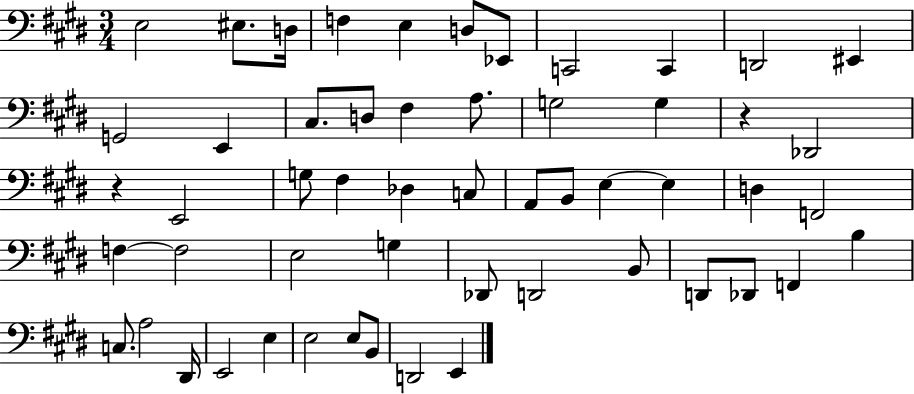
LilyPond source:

{
  \clef bass
  \numericTimeSignature
  \time 3/4
  \key e \major
  e2 eis8. d16 | f4 e4 d8 ees,8 | c,2 c,4 | d,2 eis,4 | \break g,2 e,4 | cis8. d8 fis4 a8. | g2 g4 | r4 des,2 | \break r4 e,2 | g8 fis4 des4 c8 | a,8 b,8 e4~ e4 | d4 f,2 | \break f4~ f2 | e2 g4 | des,8 d,2 b,8 | d,8 des,8 f,4 b4 | \break c8. a2 dis,16 | e,2 e4 | e2 e8 b,8 | d,2 e,4 | \break \bar "|."
}